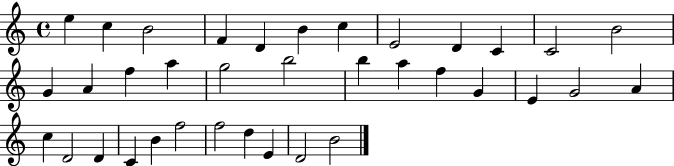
E5/q C5/q B4/h F4/q D4/q B4/q C5/q E4/h D4/q C4/q C4/h B4/h G4/q A4/q F5/q A5/q G5/h B5/h B5/q A5/q F5/q G4/q E4/q G4/h A4/q C5/q D4/h D4/q C4/q B4/q F5/h F5/h D5/q E4/q D4/h B4/h